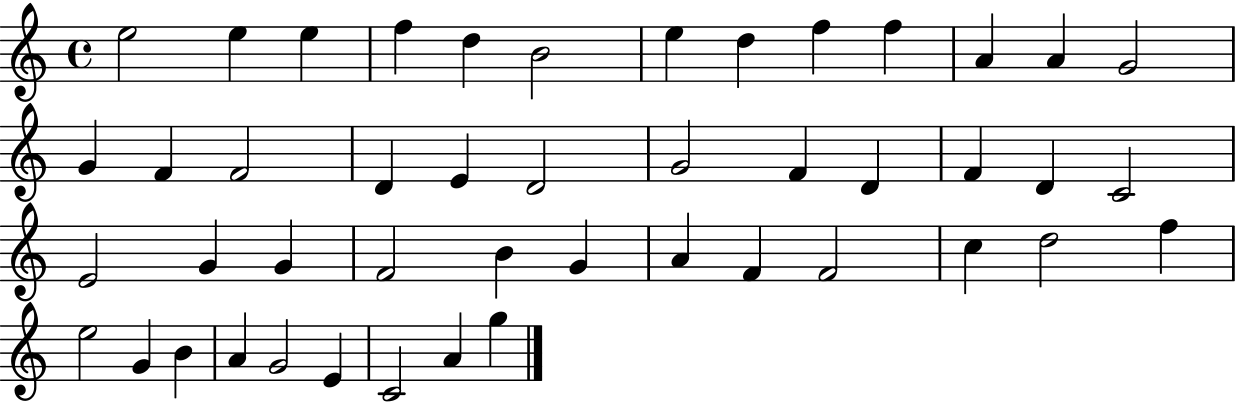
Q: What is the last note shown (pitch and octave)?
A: G5